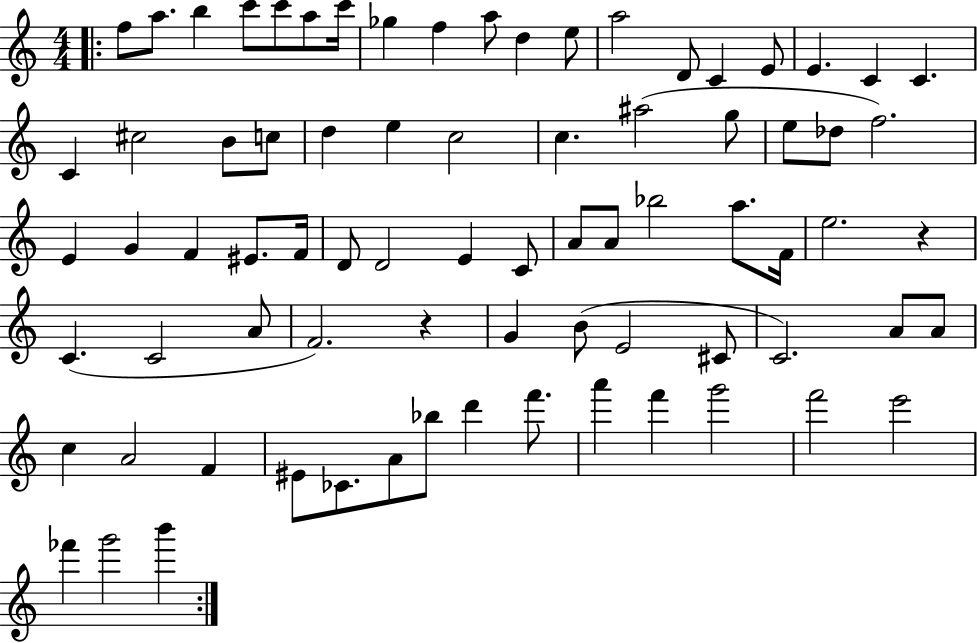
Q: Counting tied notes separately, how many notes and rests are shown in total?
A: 77